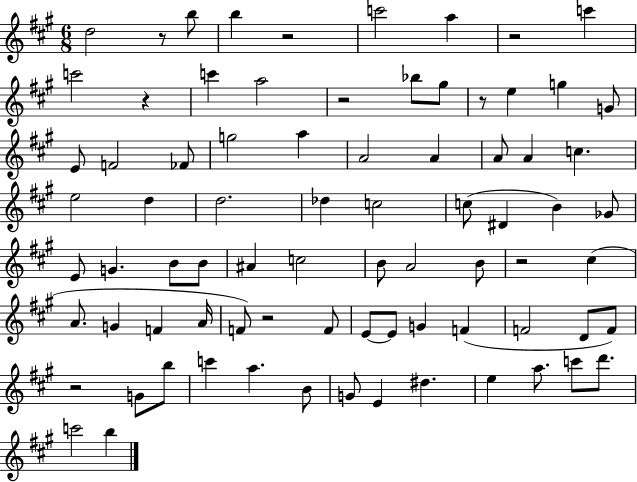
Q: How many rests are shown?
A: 9